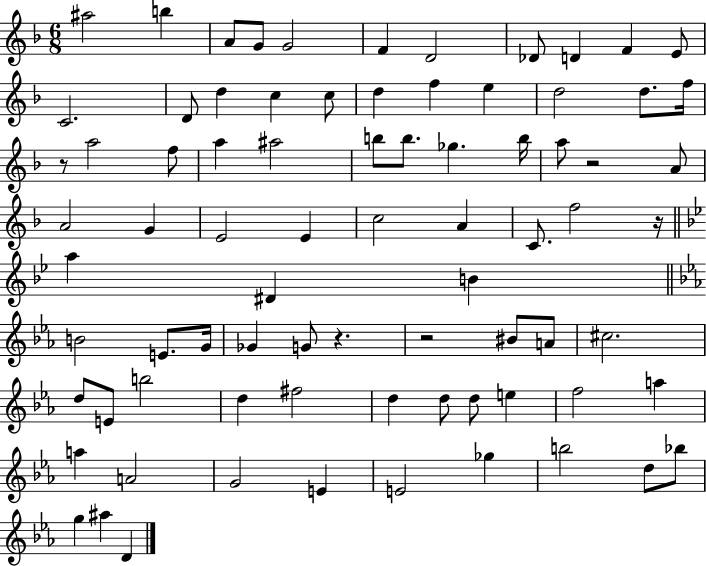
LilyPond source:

{
  \clef treble
  \numericTimeSignature
  \time 6/8
  \key f \major
  ais''2 b''4 | a'8 g'8 g'2 | f'4 d'2 | des'8 d'4 f'4 e'8 | \break c'2. | d'8 d''4 c''4 c''8 | d''4 f''4 e''4 | d''2 d''8. f''16 | \break r8 a''2 f''8 | a''4 ais''2 | b''8 b''8. ges''4. b''16 | a''8 r2 a'8 | \break a'2 g'4 | e'2 e'4 | c''2 a'4 | c'8. f''2 r16 | \break \bar "||" \break \key g \minor a''4 dis'4 b'4 | \bar "||" \break \key ees \major b'2 e'8. g'16 | ges'4 g'8 r4. | r2 bis'8 a'8 | cis''2. | \break d''8 e'8 b''2 | d''4 fis''2 | d''4 d''8 d''8 e''4 | f''2 a''4 | \break a''4 a'2 | g'2 e'4 | e'2 ges''4 | b''2 d''8 bes''8 | \break g''4 ais''4 d'4 | \bar "|."
}